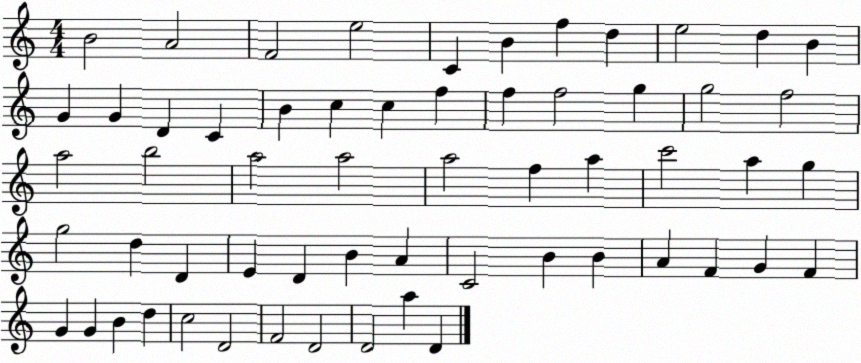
X:1
T:
M:4/4
L:1/8
K:C
B4 A4 | F4 e4 | C2 B2 f2 d2 | e4 d2 B2 |
G2 G2 D2 C2 | B2 c2 c2 f2 | f2 f4 g2 | g4 f4 |
a4 b4 | a4 a4 | a4 f2 a2 | c'4 a2 g2 |
g4 d2 D2 | E2 D2 B2 A2 | C4 B2 B2 | A2 F2 G2 F2 |
G2 G2 B2 d2 | c4 D4 | F4 D4 | D4 a2 D2 |]